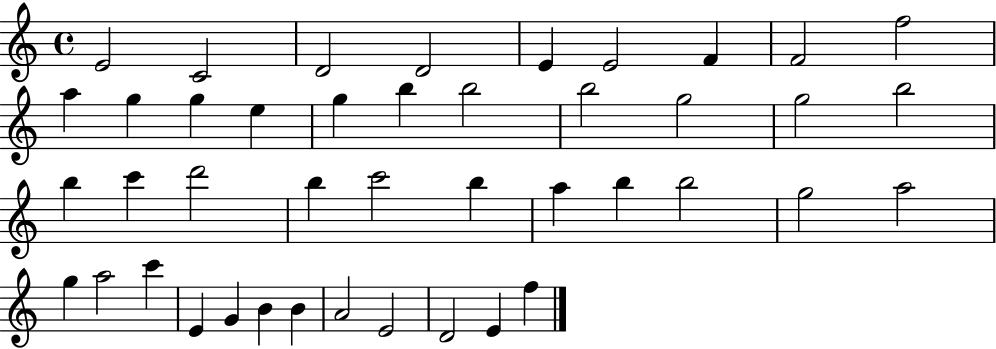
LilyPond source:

{
  \clef treble
  \time 4/4
  \defaultTimeSignature
  \key c \major
  e'2 c'2 | d'2 d'2 | e'4 e'2 f'4 | f'2 f''2 | \break a''4 g''4 g''4 e''4 | g''4 b''4 b''2 | b''2 g''2 | g''2 b''2 | \break b''4 c'''4 d'''2 | b''4 c'''2 b''4 | a''4 b''4 b''2 | g''2 a''2 | \break g''4 a''2 c'''4 | e'4 g'4 b'4 b'4 | a'2 e'2 | d'2 e'4 f''4 | \break \bar "|."
}